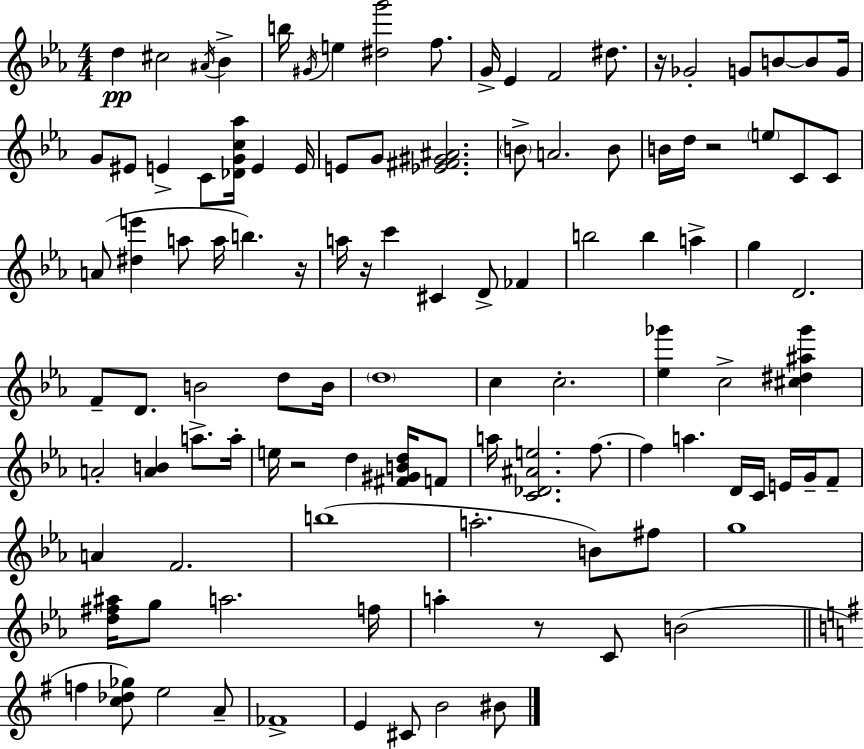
{
  \clef treble
  \numericTimeSignature
  \time 4/4
  \key ees \major
  d''4\pp cis''2 \acciaccatura { ais'16 } bes'4-> | b''16 \acciaccatura { gis'16 } e''4 <dis'' g'''>2 f''8. | g'16-> ees'4 f'2 dis''8. | r16 ges'2-. g'8 b'8~ b'8 g'16 | \break g'8 eis'8 e'4-> c'8 <des' g' c'' aes''>16 e'4 e'16 | e'8 g'8 <ees' fis' gis' ais'>2. | \parenthesize b'8-> a'2. b'8 | b'16 d''16 r2 \parenthesize e''8 c'8 c'8 | \break a'8( <dis'' e'''>4 a''8 a''16 b''4.) r16 | a''16 r16 c'''4 cis'4 d'8-> fes'4 | b''2 b''4 a''4-> | g''4 d'2. | \break f'8-- d'8. b'2 d''8 b'16 | \parenthesize d''1 | c''4 c''2.-. | <ees'' ges'''>4 c''2-> <cis'' dis'' ais'' ges'''>4 | \break a'2-. <a' b'>4 a''8.-> a''16-. | e''16 r2 d''4 <fis' gis' b' d''>16 f'8 | a''16 <c' des' ais' e''>2. f''8.~ | f''4 a''4. d'16 c'16 e'16 g'16-- f'8-- | \break a'4 f'2. | b''1( | a''2.-. b'8) fis''8 | g''1 | \break <d'' fis'' ais''>16 g''8 a''2. f''16 | a''4-. r8 c'8 b'2( | \bar "||" \break \key e \minor f''4 <c'' des'' ges''>8) e''2 a'8-- | fes'1-> | e'4 cis'8 b'2 bis'8 | \bar "|."
}